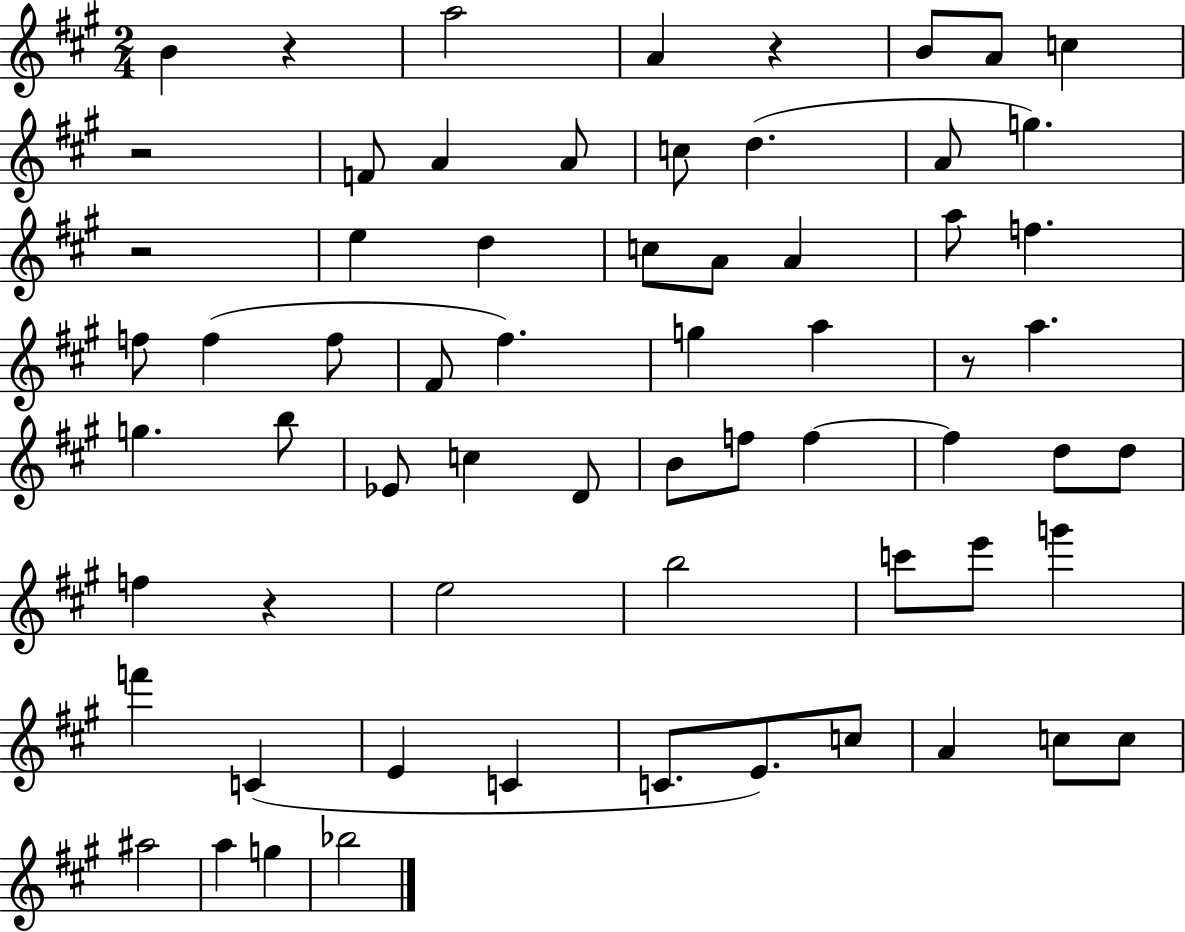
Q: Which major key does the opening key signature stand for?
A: A major